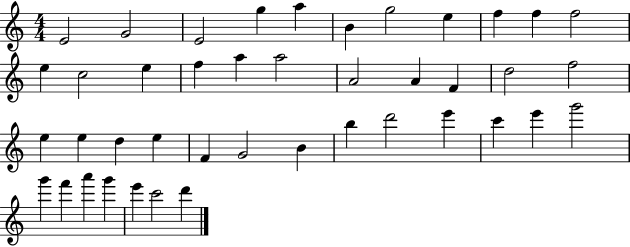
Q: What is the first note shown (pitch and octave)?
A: E4